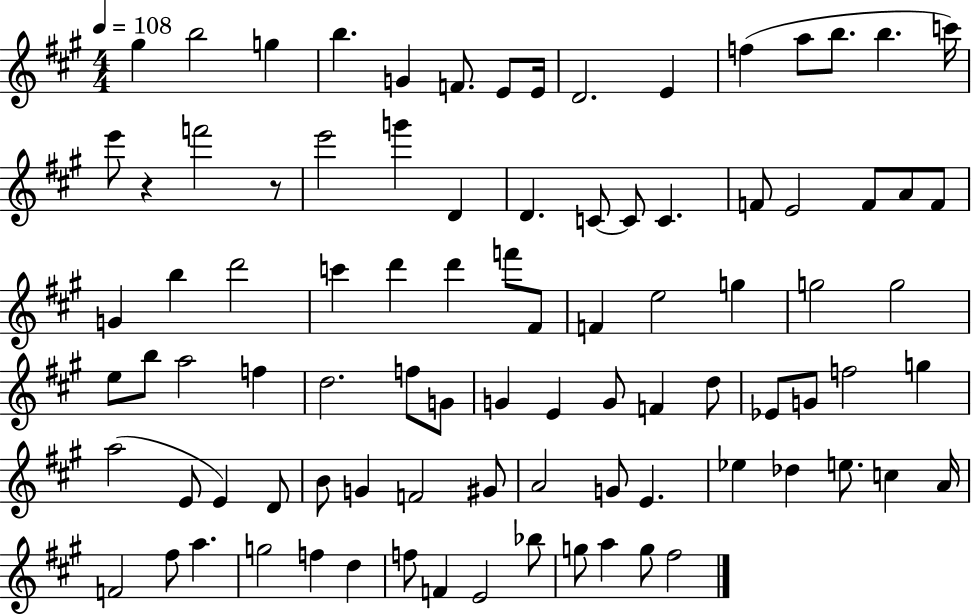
G#5/q B5/h G5/q B5/q. G4/q F4/e. E4/e E4/s D4/h. E4/q F5/q A5/e B5/e. B5/q. C6/s E6/e R/q F6/h R/e E6/h G6/q D4/q D4/q. C4/e C4/e C4/q. F4/e E4/h F4/e A4/e F4/e G4/q B5/q D6/h C6/q D6/q D6/q F6/e F#4/e F4/q E5/h G5/q G5/h G5/h E5/e B5/e A5/h F5/q D5/h. F5/e G4/e G4/q E4/q G4/e F4/q D5/e Eb4/e G4/e F5/h G5/q A5/h E4/e E4/q D4/e B4/e G4/q F4/h G#4/e A4/h G4/e E4/q. Eb5/q Db5/q E5/e. C5/q A4/s F4/h F#5/e A5/q. G5/h F5/q D5/q F5/e F4/q E4/h Bb5/e G5/e A5/q G5/e F#5/h